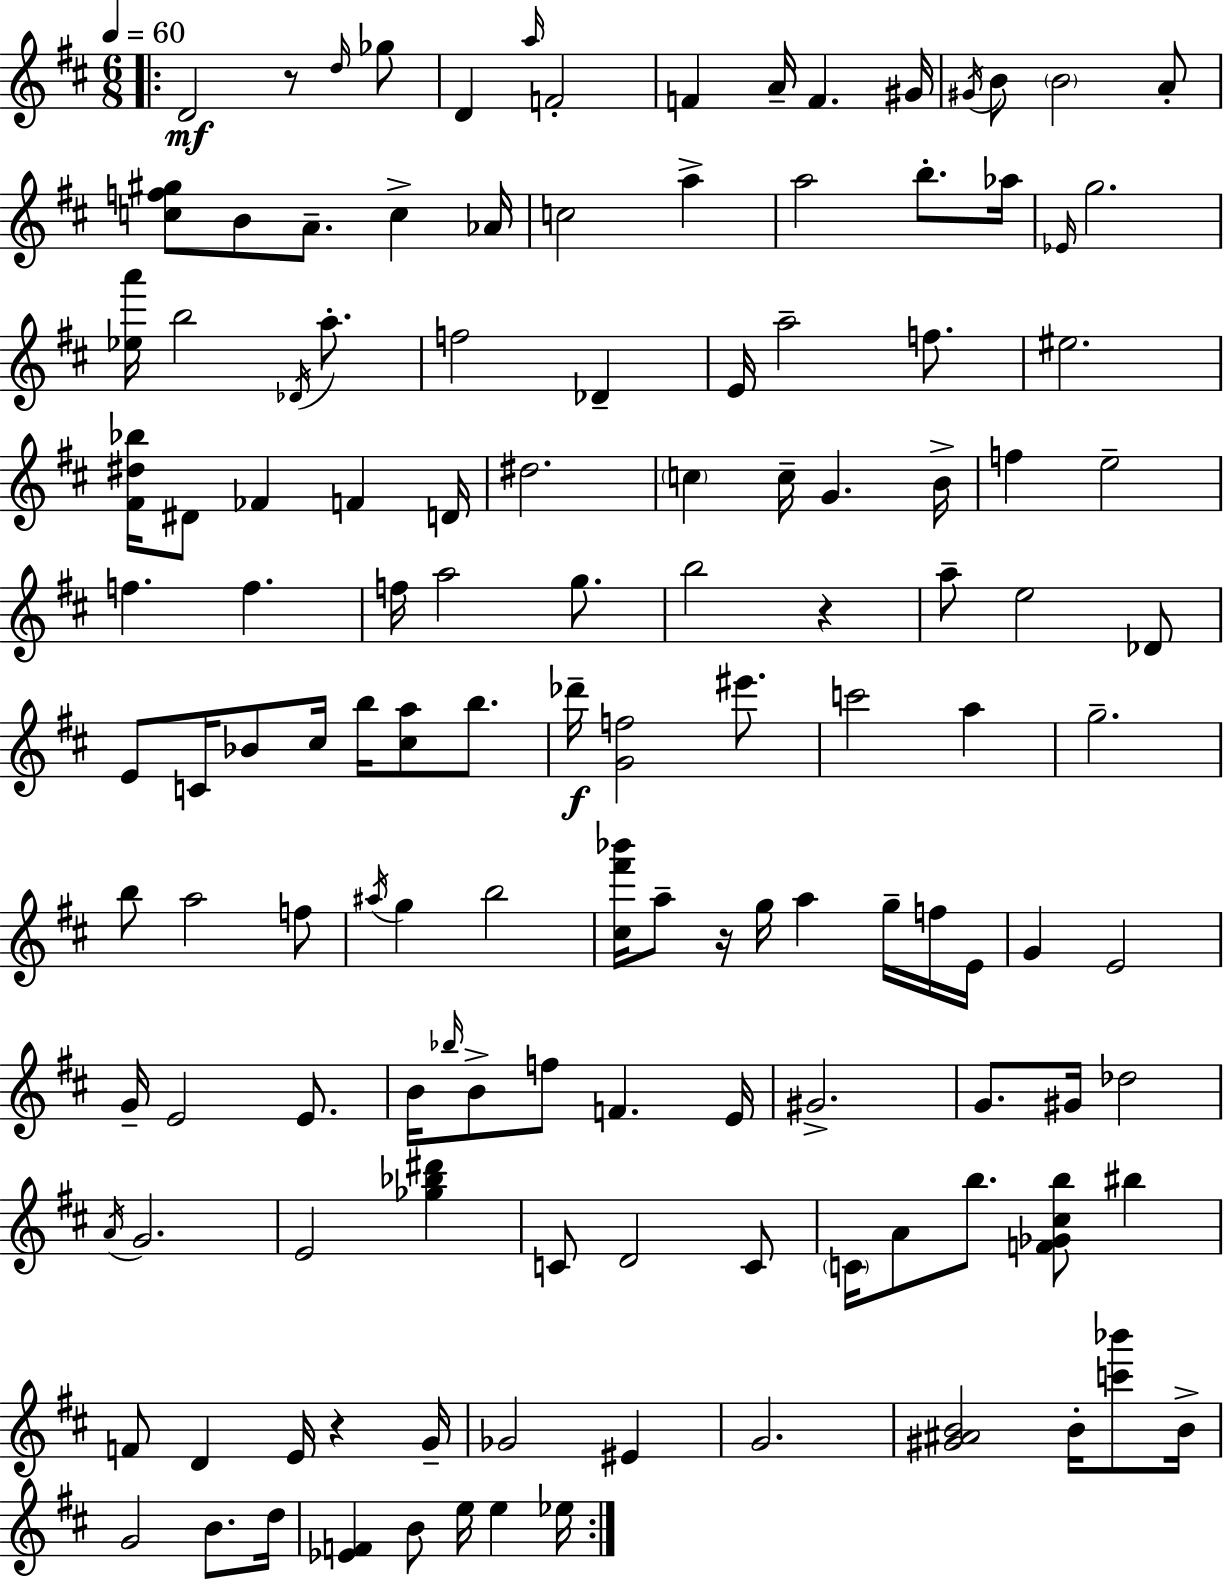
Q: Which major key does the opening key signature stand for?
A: D major